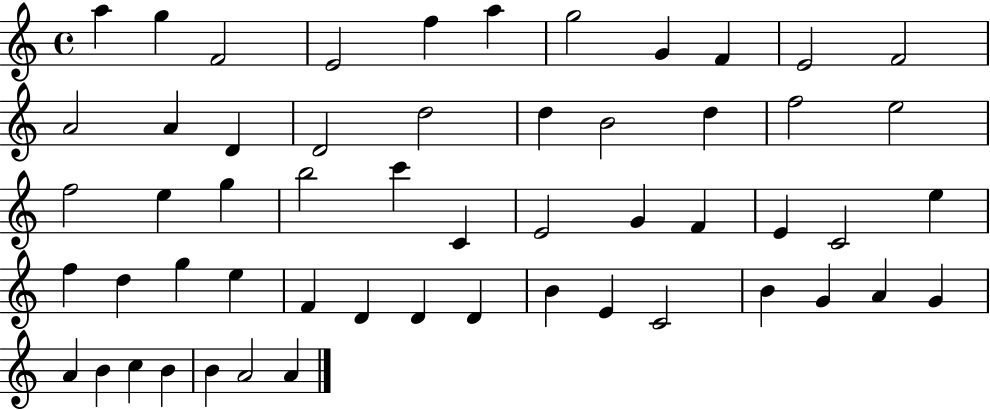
{
  \clef treble
  \time 4/4
  \defaultTimeSignature
  \key c \major
  a''4 g''4 f'2 | e'2 f''4 a''4 | g''2 g'4 f'4 | e'2 f'2 | \break a'2 a'4 d'4 | d'2 d''2 | d''4 b'2 d''4 | f''2 e''2 | \break f''2 e''4 g''4 | b''2 c'''4 c'4 | e'2 g'4 f'4 | e'4 c'2 e''4 | \break f''4 d''4 g''4 e''4 | f'4 d'4 d'4 d'4 | b'4 e'4 c'2 | b'4 g'4 a'4 g'4 | \break a'4 b'4 c''4 b'4 | b'4 a'2 a'4 | \bar "|."
}